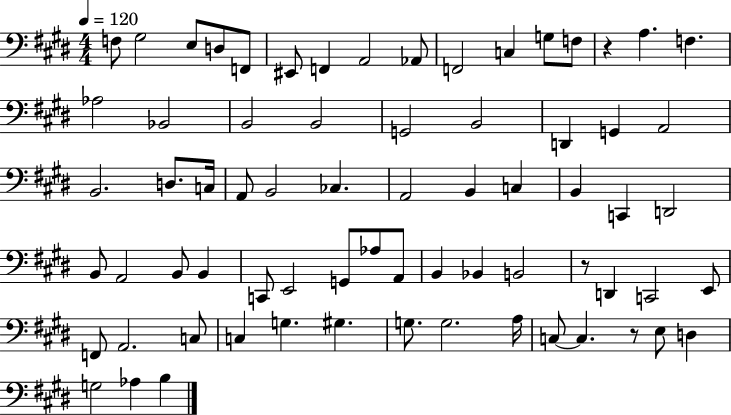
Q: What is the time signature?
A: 4/4